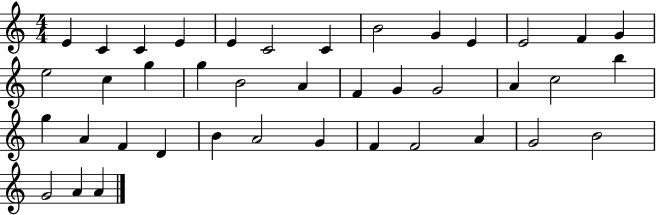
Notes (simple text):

E4/q C4/q C4/q E4/q E4/q C4/h C4/q B4/h G4/q E4/q E4/h F4/q G4/q E5/h C5/q G5/q G5/q B4/h A4/q F4/q G4/q G4/h A4/q C5/h B5/q G5/q A4/q F4/q D4/q B4/q A4/h G4/q F4/q F4/h A4/q G4/h B4/h G4/h A4/q A4/q